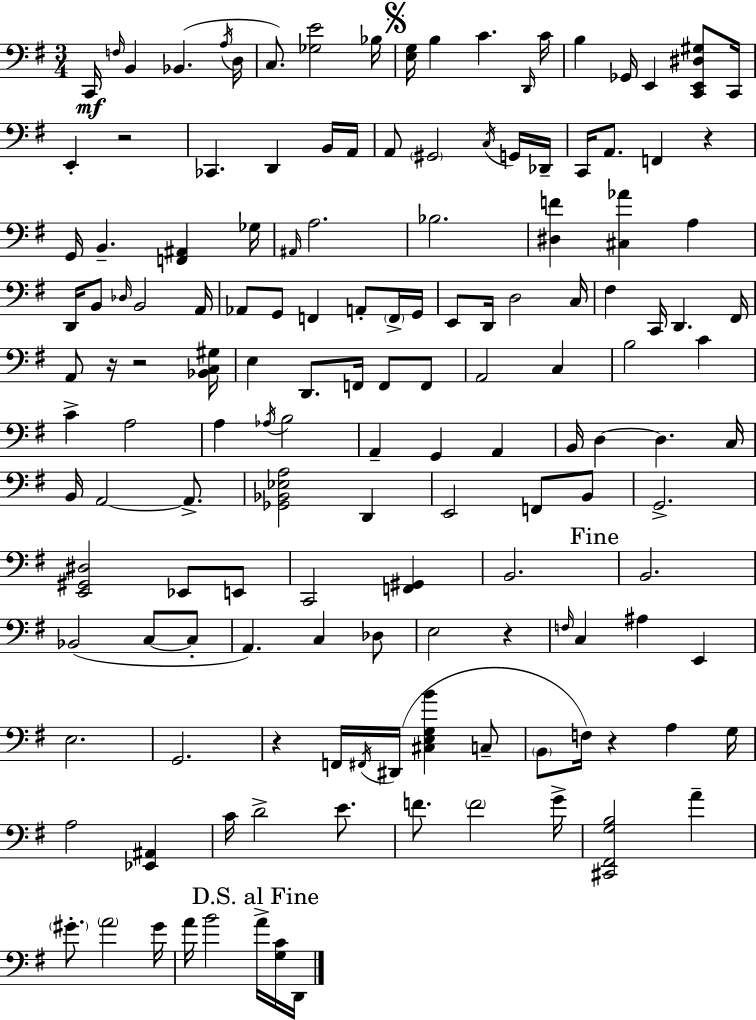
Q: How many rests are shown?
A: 7